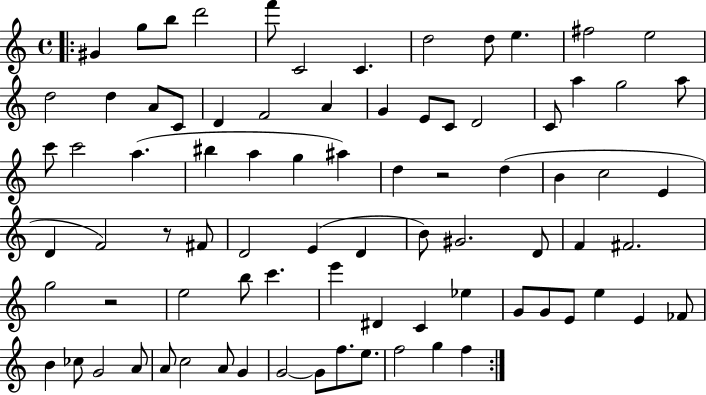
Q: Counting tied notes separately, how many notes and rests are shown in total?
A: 82